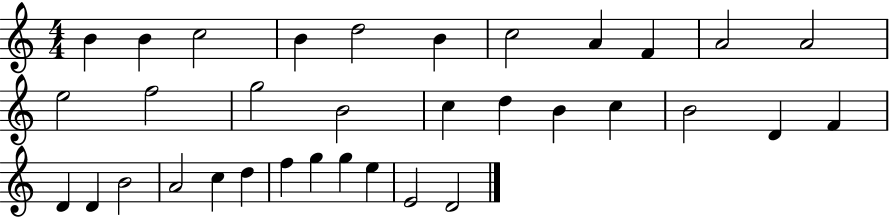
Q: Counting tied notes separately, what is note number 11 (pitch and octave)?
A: A4